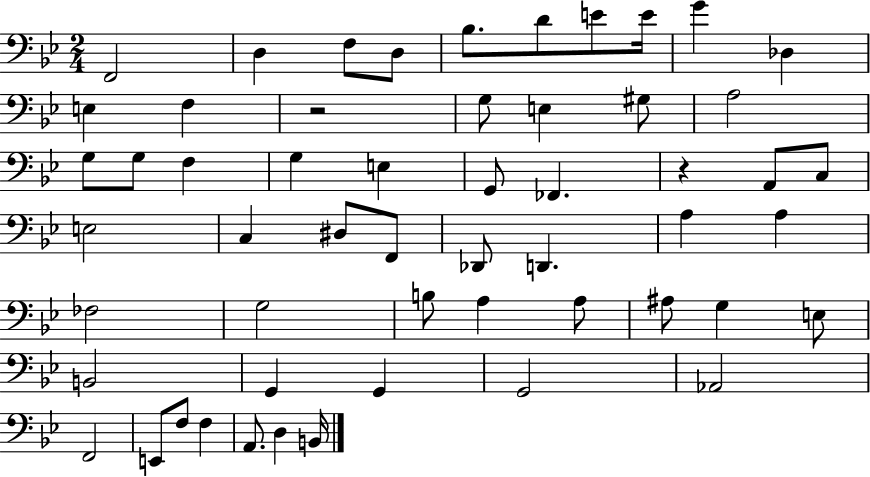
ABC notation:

X:1
T:
M:2/4
L:1/8
K:Bb clef=bass
F,,4 | D,2 F, D, | B,3/2 D =E =E/2 | G2 _D,2 |
=E,2 F,2 | z4 | G, =E,2 ^G, | A,4 |
G, G, F,2 | G,2 =E,2 | G,, _F,,3 | z2 A,, C, |
=E,4 | C,2 ^D, F,, | _D,, =D,,3 | A,2 A,2 |
_F,4 | G,4 | =B, A,2 A, | ^A, G,2 =E, |
=B,,4 | G,,2 G,,2 | G,,4 | _A,,4 |
F,,4 | =E,, F, F,2 | A,,3/2 D,2 =B,,/2 |]